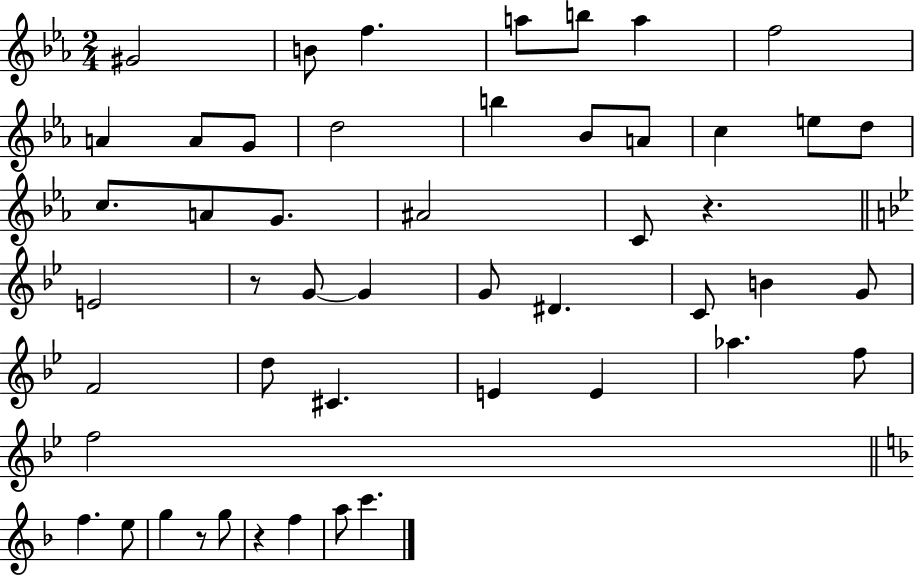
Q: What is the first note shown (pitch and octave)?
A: G#4